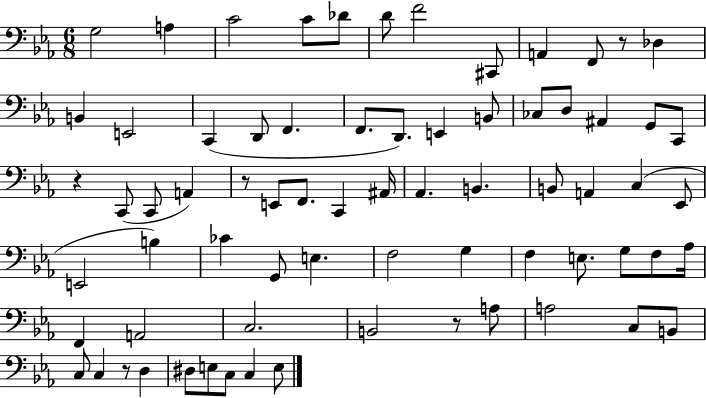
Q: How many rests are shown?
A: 5